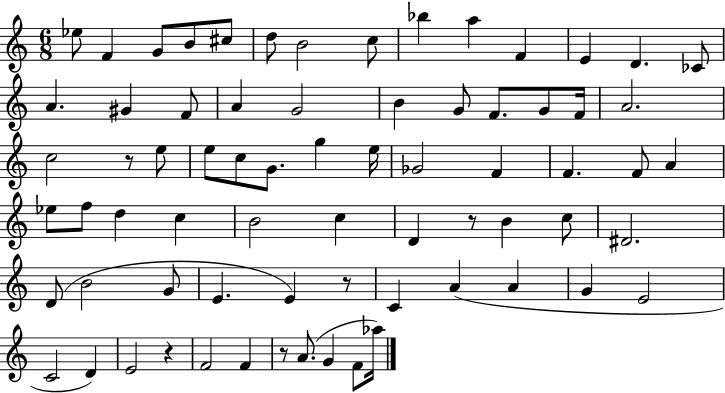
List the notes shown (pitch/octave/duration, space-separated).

Eb5/e F4/q G4/e B4/e C#5/e D5/e B4/h C5/e Bb5/q A5/q F4/q E4/q D4/q. Cb4/e A4/q. G#4/q F4/e A4/q G4/h B4/q G4/e F4/e. G4/e F4/s A4/h. C5/h R/e E5/e E5/e C5/e G4/e. G5/q E5/s Gb4/h F4/q F4/q. F4/e A4/q Eb5/e F5/e D5/q C5/q B4/h C5/q D4/q R/e B4/q C5/e D#4/h. D4/e B4/h G4/e E4/q. E4/q R/e C4/q A4/q A4/q G4/q E4/h C4/h D4/q E4/h R/q F4/h F4/q R/e A4/e. G4/q F4/e Ab5/s